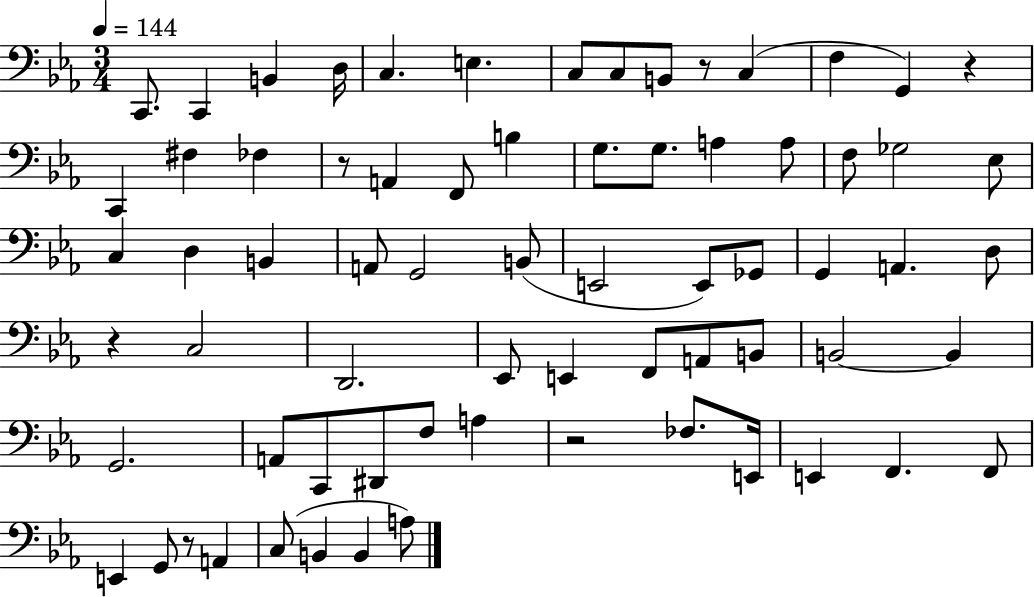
C2/e. C2/q B2/q D3/s C3/q. E3/q. C3/e C3/e B2/e R/e C3/q F3/q G2/q R/q C2/q F#3/q Fb3/q R/e A2/q F2/e B3/q G3/e. G3/e. A3/q A3/e F3/e Gb3/h Eb3/e C3/q D3/q B2/q A2/e G2/h B2/e E2/h E2/e Gb2/e G2/q A2/q. D3/e R/q C3/h D2/h. Eb2/e E2/q F2/e A2/e B2/e B2/h B2/q G2/h. A2/e C2/e D#2/e F3/e A3/q R/h Fb3/e. E2/s E2/q F2/q. F2/e E2/q G2/e R/e A2/q C3/e B2/q B2/q A3/e